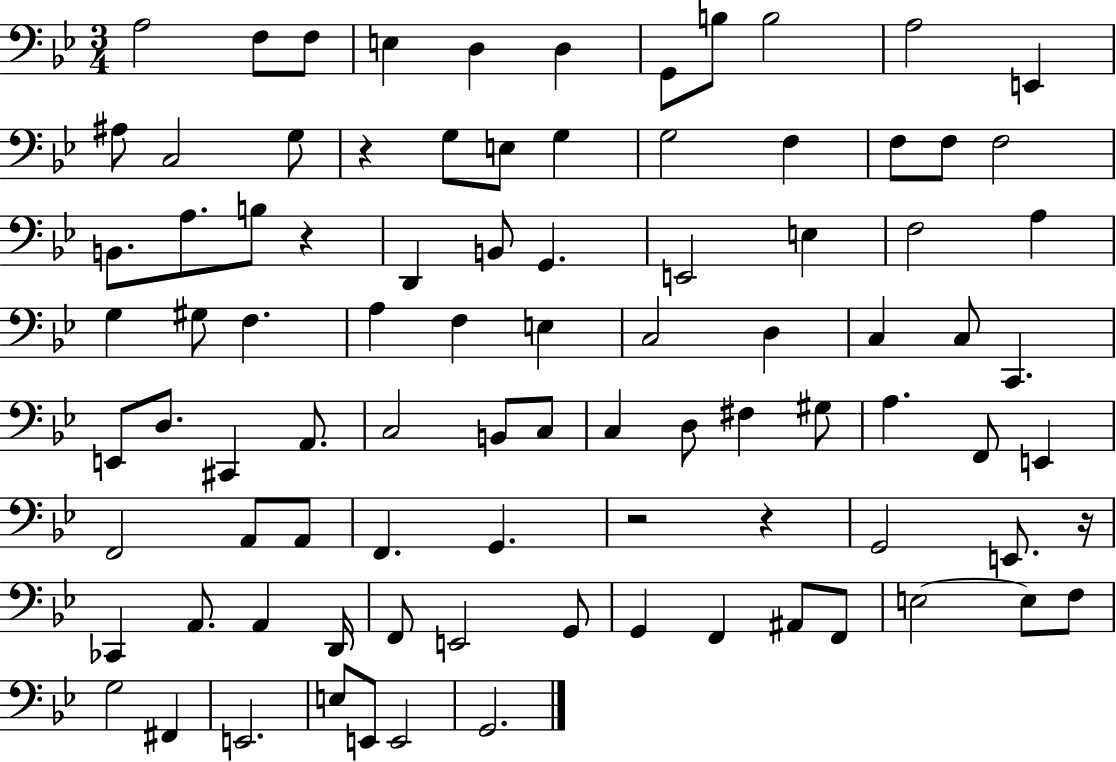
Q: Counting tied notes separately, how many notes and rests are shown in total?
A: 90